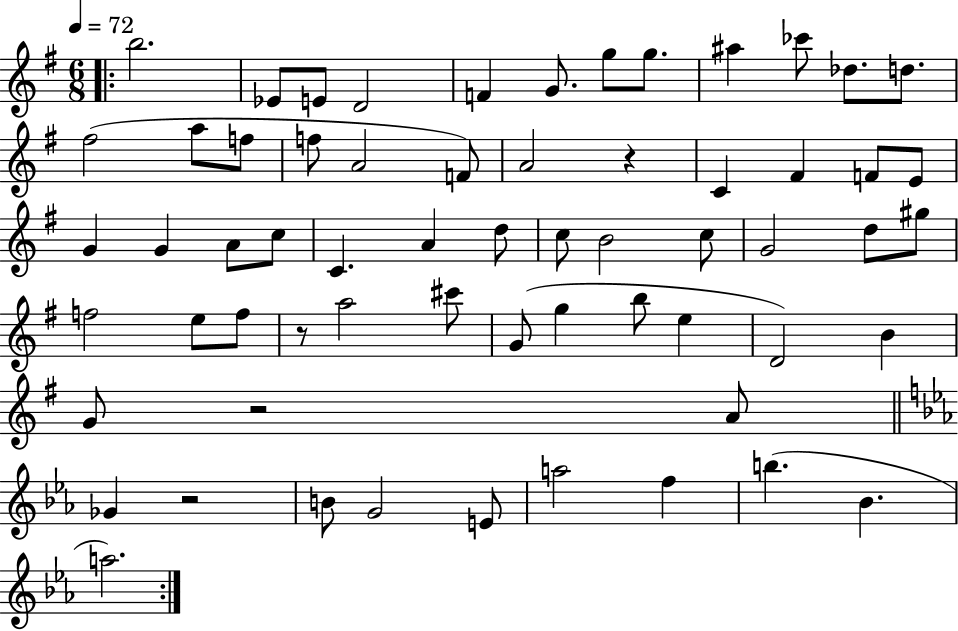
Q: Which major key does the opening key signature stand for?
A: G major